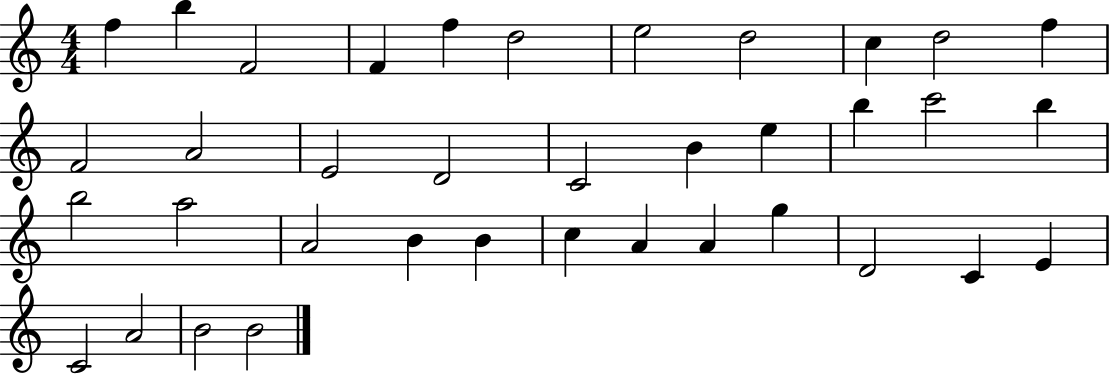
X:1
T:
M:4/4
L:1/8
K:C
f2 b2 F4 | F2 f2 d4 | e4 d4 | c2 d4 f2 |
F4 A4 | E4 D4 | C4 B2 e2 | b2 c'4 b2 |
b4 a4 | A4 B2 B2 | c2 A2 A2 g2 | D4 C2 E2 |
C4 A4 | B4 B4 |]